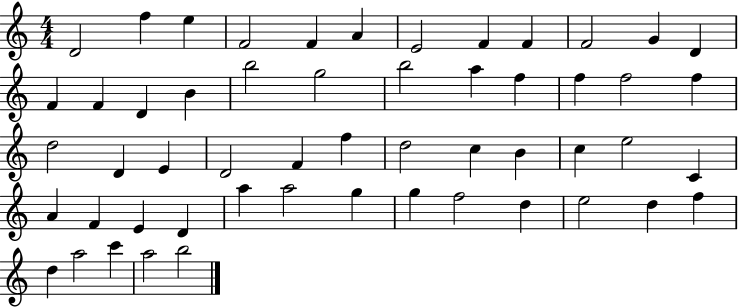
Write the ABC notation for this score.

X:1
T:
M:4/4
L:1/8
K:C
D4 f2 e2 | F4 F2 A2 | E4 F2 F2 | F4 G2 D2 |
F2 F2 D2 B2 | b4 g4 | b4 a2 f2 | f2 f4 f2 |
d4 D2 E2 | D4 F2 f2 | d4 c2 B2 | c2 e4 C2 |
A2 F2 E2 D2 | a2 a4 g2 | g2 f4 d2 | e4 d2 f2 |
d2 a4 c'2 | a4 b4 |]